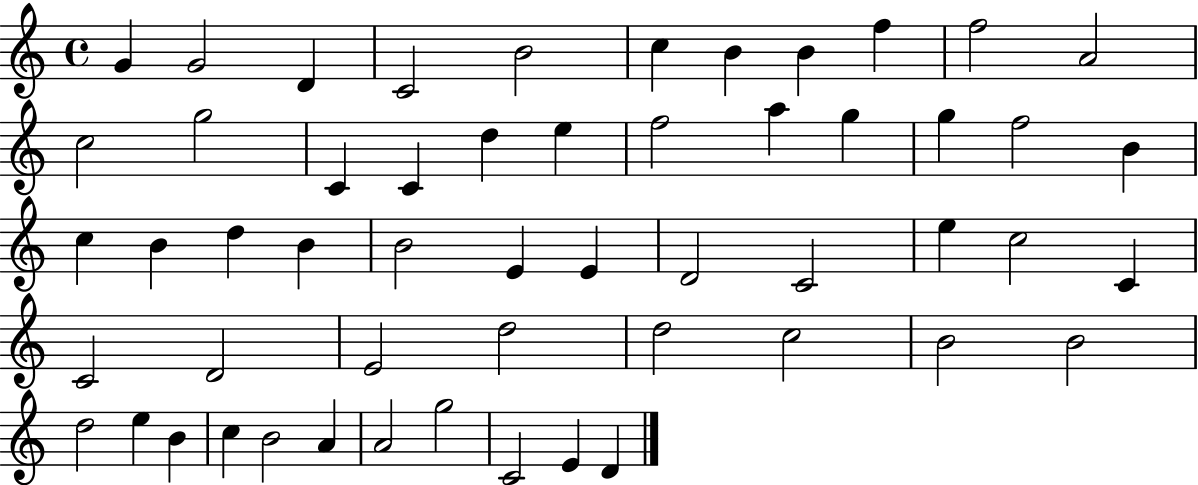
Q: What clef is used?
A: treble